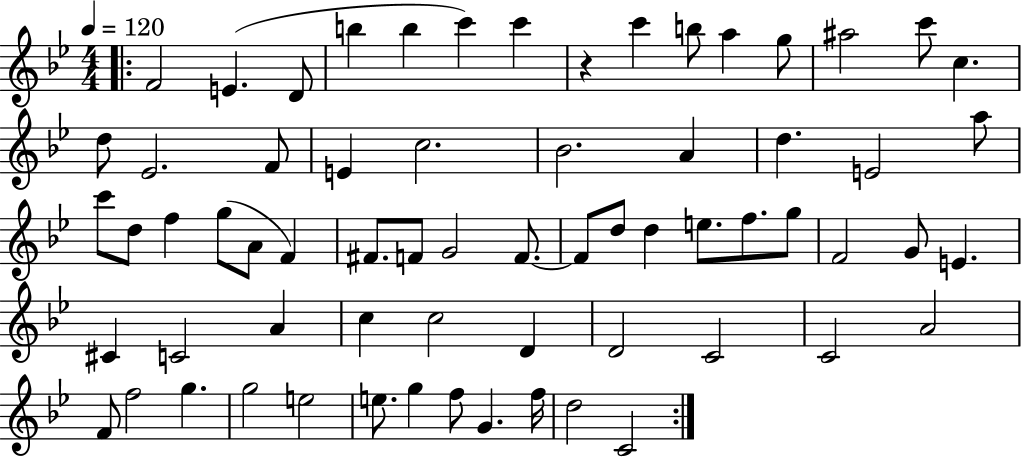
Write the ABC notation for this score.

X:1
T:
M:4/4
L:1/8
Q:1/4=120
K:Bb
|: F4 (=E3 D | =b2 =b2 c'2) c'2 | z2 c'2 =b a2 g | ^a4 c' c3 |
d E6 F | =E2 c6 | B6 A2 | d3 =E4 a |
c' d f2 (g A F2) | ^F3/2 =F G4 =F3/2- | F d d2 =e3/2 f3/2 g | F4 G =E3 |
^C2 =C4 A2 | c2 c4 D2 | D4 C4 | C4 A4 |
F f4 g3 | g4 =e4 | =e3/2 g2 f G3 f/2 | d4 C4 :|